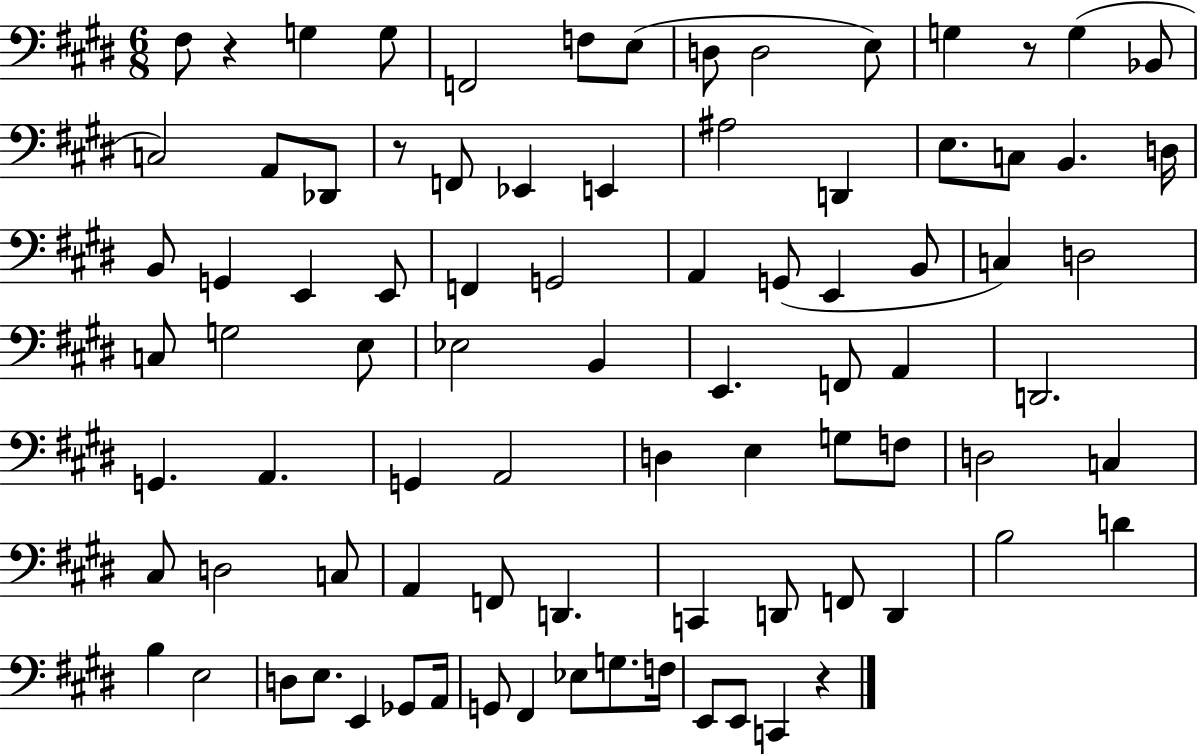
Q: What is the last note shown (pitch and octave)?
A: C2